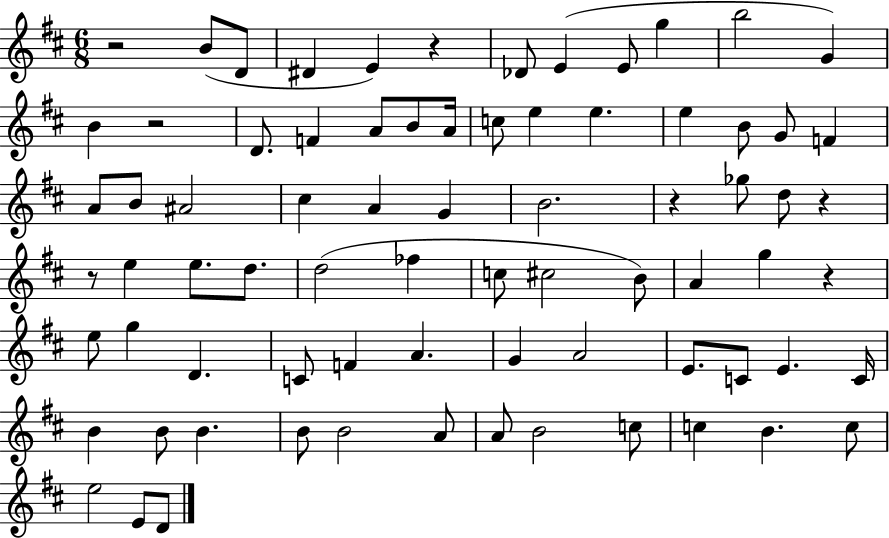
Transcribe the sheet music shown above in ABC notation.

X:1
T:
M:6/8
L:1/8
K:D
z4 (B D | ^D2 E2) z2 | _D (E2 E g2 | b4 G2) |
B2 z4 | D3/2 =F2 A B A/2 | =c e2 e3 | e2 B G =F2 |
A B ^A4 | c2 A2 G2 | B6 | z2 _g d z2 |
z e2 e3/2 d3/2 | (d4 _f2 | =c ^c4 B) | A2 g2 z2 |
e g2 D3 | =C =F2 A3 | G2 A4 | E3/2 =C E3 =C/2 |
B2 B B3 | B B4 A | A B4 =c | =c2 B3 =c |
e4 E D |]